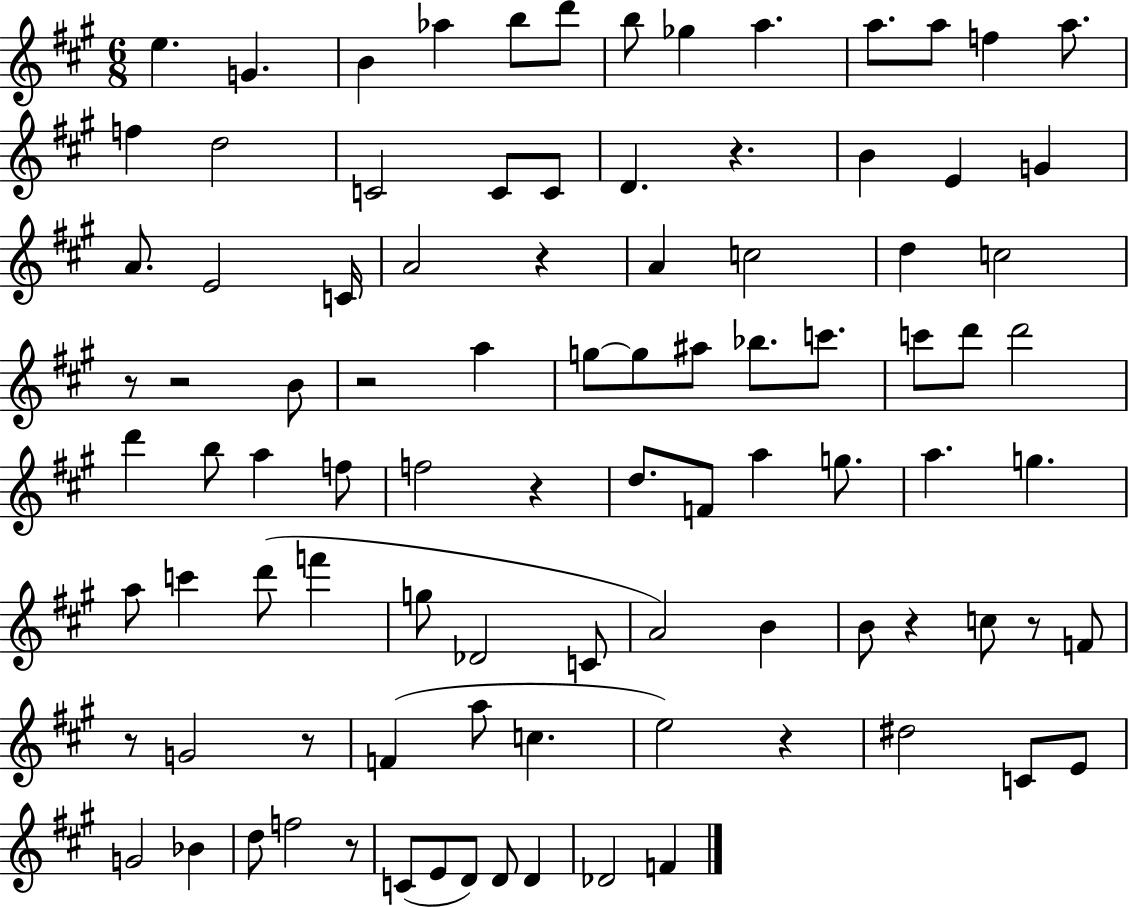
X:1
T:
M:6/8
L:1/8
K:A
e3 =G3 | B2 _a2 b d' | b _g2 a3 | a3/2 a =f2 a3/2 |
=f2 d4 | =C4 =C =C | D3 z3 | B2 E2 =G2 |
A3/2 E4 =C/2 | A4 z2 | A2 =c4 | d2 =c4 |
z z4 B | z4 a2 | =g- =g ^a _b3/2 =c'3/2 | =c' d' d'4 |
d'2 b a2 =f | =f4 z2 | d3/2 =F a2 =g3/2 | a3 =g3 |
a =c'2 (d' =f'2 | =g _D4 =C | A4) B2 | B z2 =c z =F |
z =G4 z | (=F2 a =c3 | e4) z2 | ^d4 =C E |
=G4 _B2 | d =f4 z | (=C E D) D D2 | _D4 =F2 |]